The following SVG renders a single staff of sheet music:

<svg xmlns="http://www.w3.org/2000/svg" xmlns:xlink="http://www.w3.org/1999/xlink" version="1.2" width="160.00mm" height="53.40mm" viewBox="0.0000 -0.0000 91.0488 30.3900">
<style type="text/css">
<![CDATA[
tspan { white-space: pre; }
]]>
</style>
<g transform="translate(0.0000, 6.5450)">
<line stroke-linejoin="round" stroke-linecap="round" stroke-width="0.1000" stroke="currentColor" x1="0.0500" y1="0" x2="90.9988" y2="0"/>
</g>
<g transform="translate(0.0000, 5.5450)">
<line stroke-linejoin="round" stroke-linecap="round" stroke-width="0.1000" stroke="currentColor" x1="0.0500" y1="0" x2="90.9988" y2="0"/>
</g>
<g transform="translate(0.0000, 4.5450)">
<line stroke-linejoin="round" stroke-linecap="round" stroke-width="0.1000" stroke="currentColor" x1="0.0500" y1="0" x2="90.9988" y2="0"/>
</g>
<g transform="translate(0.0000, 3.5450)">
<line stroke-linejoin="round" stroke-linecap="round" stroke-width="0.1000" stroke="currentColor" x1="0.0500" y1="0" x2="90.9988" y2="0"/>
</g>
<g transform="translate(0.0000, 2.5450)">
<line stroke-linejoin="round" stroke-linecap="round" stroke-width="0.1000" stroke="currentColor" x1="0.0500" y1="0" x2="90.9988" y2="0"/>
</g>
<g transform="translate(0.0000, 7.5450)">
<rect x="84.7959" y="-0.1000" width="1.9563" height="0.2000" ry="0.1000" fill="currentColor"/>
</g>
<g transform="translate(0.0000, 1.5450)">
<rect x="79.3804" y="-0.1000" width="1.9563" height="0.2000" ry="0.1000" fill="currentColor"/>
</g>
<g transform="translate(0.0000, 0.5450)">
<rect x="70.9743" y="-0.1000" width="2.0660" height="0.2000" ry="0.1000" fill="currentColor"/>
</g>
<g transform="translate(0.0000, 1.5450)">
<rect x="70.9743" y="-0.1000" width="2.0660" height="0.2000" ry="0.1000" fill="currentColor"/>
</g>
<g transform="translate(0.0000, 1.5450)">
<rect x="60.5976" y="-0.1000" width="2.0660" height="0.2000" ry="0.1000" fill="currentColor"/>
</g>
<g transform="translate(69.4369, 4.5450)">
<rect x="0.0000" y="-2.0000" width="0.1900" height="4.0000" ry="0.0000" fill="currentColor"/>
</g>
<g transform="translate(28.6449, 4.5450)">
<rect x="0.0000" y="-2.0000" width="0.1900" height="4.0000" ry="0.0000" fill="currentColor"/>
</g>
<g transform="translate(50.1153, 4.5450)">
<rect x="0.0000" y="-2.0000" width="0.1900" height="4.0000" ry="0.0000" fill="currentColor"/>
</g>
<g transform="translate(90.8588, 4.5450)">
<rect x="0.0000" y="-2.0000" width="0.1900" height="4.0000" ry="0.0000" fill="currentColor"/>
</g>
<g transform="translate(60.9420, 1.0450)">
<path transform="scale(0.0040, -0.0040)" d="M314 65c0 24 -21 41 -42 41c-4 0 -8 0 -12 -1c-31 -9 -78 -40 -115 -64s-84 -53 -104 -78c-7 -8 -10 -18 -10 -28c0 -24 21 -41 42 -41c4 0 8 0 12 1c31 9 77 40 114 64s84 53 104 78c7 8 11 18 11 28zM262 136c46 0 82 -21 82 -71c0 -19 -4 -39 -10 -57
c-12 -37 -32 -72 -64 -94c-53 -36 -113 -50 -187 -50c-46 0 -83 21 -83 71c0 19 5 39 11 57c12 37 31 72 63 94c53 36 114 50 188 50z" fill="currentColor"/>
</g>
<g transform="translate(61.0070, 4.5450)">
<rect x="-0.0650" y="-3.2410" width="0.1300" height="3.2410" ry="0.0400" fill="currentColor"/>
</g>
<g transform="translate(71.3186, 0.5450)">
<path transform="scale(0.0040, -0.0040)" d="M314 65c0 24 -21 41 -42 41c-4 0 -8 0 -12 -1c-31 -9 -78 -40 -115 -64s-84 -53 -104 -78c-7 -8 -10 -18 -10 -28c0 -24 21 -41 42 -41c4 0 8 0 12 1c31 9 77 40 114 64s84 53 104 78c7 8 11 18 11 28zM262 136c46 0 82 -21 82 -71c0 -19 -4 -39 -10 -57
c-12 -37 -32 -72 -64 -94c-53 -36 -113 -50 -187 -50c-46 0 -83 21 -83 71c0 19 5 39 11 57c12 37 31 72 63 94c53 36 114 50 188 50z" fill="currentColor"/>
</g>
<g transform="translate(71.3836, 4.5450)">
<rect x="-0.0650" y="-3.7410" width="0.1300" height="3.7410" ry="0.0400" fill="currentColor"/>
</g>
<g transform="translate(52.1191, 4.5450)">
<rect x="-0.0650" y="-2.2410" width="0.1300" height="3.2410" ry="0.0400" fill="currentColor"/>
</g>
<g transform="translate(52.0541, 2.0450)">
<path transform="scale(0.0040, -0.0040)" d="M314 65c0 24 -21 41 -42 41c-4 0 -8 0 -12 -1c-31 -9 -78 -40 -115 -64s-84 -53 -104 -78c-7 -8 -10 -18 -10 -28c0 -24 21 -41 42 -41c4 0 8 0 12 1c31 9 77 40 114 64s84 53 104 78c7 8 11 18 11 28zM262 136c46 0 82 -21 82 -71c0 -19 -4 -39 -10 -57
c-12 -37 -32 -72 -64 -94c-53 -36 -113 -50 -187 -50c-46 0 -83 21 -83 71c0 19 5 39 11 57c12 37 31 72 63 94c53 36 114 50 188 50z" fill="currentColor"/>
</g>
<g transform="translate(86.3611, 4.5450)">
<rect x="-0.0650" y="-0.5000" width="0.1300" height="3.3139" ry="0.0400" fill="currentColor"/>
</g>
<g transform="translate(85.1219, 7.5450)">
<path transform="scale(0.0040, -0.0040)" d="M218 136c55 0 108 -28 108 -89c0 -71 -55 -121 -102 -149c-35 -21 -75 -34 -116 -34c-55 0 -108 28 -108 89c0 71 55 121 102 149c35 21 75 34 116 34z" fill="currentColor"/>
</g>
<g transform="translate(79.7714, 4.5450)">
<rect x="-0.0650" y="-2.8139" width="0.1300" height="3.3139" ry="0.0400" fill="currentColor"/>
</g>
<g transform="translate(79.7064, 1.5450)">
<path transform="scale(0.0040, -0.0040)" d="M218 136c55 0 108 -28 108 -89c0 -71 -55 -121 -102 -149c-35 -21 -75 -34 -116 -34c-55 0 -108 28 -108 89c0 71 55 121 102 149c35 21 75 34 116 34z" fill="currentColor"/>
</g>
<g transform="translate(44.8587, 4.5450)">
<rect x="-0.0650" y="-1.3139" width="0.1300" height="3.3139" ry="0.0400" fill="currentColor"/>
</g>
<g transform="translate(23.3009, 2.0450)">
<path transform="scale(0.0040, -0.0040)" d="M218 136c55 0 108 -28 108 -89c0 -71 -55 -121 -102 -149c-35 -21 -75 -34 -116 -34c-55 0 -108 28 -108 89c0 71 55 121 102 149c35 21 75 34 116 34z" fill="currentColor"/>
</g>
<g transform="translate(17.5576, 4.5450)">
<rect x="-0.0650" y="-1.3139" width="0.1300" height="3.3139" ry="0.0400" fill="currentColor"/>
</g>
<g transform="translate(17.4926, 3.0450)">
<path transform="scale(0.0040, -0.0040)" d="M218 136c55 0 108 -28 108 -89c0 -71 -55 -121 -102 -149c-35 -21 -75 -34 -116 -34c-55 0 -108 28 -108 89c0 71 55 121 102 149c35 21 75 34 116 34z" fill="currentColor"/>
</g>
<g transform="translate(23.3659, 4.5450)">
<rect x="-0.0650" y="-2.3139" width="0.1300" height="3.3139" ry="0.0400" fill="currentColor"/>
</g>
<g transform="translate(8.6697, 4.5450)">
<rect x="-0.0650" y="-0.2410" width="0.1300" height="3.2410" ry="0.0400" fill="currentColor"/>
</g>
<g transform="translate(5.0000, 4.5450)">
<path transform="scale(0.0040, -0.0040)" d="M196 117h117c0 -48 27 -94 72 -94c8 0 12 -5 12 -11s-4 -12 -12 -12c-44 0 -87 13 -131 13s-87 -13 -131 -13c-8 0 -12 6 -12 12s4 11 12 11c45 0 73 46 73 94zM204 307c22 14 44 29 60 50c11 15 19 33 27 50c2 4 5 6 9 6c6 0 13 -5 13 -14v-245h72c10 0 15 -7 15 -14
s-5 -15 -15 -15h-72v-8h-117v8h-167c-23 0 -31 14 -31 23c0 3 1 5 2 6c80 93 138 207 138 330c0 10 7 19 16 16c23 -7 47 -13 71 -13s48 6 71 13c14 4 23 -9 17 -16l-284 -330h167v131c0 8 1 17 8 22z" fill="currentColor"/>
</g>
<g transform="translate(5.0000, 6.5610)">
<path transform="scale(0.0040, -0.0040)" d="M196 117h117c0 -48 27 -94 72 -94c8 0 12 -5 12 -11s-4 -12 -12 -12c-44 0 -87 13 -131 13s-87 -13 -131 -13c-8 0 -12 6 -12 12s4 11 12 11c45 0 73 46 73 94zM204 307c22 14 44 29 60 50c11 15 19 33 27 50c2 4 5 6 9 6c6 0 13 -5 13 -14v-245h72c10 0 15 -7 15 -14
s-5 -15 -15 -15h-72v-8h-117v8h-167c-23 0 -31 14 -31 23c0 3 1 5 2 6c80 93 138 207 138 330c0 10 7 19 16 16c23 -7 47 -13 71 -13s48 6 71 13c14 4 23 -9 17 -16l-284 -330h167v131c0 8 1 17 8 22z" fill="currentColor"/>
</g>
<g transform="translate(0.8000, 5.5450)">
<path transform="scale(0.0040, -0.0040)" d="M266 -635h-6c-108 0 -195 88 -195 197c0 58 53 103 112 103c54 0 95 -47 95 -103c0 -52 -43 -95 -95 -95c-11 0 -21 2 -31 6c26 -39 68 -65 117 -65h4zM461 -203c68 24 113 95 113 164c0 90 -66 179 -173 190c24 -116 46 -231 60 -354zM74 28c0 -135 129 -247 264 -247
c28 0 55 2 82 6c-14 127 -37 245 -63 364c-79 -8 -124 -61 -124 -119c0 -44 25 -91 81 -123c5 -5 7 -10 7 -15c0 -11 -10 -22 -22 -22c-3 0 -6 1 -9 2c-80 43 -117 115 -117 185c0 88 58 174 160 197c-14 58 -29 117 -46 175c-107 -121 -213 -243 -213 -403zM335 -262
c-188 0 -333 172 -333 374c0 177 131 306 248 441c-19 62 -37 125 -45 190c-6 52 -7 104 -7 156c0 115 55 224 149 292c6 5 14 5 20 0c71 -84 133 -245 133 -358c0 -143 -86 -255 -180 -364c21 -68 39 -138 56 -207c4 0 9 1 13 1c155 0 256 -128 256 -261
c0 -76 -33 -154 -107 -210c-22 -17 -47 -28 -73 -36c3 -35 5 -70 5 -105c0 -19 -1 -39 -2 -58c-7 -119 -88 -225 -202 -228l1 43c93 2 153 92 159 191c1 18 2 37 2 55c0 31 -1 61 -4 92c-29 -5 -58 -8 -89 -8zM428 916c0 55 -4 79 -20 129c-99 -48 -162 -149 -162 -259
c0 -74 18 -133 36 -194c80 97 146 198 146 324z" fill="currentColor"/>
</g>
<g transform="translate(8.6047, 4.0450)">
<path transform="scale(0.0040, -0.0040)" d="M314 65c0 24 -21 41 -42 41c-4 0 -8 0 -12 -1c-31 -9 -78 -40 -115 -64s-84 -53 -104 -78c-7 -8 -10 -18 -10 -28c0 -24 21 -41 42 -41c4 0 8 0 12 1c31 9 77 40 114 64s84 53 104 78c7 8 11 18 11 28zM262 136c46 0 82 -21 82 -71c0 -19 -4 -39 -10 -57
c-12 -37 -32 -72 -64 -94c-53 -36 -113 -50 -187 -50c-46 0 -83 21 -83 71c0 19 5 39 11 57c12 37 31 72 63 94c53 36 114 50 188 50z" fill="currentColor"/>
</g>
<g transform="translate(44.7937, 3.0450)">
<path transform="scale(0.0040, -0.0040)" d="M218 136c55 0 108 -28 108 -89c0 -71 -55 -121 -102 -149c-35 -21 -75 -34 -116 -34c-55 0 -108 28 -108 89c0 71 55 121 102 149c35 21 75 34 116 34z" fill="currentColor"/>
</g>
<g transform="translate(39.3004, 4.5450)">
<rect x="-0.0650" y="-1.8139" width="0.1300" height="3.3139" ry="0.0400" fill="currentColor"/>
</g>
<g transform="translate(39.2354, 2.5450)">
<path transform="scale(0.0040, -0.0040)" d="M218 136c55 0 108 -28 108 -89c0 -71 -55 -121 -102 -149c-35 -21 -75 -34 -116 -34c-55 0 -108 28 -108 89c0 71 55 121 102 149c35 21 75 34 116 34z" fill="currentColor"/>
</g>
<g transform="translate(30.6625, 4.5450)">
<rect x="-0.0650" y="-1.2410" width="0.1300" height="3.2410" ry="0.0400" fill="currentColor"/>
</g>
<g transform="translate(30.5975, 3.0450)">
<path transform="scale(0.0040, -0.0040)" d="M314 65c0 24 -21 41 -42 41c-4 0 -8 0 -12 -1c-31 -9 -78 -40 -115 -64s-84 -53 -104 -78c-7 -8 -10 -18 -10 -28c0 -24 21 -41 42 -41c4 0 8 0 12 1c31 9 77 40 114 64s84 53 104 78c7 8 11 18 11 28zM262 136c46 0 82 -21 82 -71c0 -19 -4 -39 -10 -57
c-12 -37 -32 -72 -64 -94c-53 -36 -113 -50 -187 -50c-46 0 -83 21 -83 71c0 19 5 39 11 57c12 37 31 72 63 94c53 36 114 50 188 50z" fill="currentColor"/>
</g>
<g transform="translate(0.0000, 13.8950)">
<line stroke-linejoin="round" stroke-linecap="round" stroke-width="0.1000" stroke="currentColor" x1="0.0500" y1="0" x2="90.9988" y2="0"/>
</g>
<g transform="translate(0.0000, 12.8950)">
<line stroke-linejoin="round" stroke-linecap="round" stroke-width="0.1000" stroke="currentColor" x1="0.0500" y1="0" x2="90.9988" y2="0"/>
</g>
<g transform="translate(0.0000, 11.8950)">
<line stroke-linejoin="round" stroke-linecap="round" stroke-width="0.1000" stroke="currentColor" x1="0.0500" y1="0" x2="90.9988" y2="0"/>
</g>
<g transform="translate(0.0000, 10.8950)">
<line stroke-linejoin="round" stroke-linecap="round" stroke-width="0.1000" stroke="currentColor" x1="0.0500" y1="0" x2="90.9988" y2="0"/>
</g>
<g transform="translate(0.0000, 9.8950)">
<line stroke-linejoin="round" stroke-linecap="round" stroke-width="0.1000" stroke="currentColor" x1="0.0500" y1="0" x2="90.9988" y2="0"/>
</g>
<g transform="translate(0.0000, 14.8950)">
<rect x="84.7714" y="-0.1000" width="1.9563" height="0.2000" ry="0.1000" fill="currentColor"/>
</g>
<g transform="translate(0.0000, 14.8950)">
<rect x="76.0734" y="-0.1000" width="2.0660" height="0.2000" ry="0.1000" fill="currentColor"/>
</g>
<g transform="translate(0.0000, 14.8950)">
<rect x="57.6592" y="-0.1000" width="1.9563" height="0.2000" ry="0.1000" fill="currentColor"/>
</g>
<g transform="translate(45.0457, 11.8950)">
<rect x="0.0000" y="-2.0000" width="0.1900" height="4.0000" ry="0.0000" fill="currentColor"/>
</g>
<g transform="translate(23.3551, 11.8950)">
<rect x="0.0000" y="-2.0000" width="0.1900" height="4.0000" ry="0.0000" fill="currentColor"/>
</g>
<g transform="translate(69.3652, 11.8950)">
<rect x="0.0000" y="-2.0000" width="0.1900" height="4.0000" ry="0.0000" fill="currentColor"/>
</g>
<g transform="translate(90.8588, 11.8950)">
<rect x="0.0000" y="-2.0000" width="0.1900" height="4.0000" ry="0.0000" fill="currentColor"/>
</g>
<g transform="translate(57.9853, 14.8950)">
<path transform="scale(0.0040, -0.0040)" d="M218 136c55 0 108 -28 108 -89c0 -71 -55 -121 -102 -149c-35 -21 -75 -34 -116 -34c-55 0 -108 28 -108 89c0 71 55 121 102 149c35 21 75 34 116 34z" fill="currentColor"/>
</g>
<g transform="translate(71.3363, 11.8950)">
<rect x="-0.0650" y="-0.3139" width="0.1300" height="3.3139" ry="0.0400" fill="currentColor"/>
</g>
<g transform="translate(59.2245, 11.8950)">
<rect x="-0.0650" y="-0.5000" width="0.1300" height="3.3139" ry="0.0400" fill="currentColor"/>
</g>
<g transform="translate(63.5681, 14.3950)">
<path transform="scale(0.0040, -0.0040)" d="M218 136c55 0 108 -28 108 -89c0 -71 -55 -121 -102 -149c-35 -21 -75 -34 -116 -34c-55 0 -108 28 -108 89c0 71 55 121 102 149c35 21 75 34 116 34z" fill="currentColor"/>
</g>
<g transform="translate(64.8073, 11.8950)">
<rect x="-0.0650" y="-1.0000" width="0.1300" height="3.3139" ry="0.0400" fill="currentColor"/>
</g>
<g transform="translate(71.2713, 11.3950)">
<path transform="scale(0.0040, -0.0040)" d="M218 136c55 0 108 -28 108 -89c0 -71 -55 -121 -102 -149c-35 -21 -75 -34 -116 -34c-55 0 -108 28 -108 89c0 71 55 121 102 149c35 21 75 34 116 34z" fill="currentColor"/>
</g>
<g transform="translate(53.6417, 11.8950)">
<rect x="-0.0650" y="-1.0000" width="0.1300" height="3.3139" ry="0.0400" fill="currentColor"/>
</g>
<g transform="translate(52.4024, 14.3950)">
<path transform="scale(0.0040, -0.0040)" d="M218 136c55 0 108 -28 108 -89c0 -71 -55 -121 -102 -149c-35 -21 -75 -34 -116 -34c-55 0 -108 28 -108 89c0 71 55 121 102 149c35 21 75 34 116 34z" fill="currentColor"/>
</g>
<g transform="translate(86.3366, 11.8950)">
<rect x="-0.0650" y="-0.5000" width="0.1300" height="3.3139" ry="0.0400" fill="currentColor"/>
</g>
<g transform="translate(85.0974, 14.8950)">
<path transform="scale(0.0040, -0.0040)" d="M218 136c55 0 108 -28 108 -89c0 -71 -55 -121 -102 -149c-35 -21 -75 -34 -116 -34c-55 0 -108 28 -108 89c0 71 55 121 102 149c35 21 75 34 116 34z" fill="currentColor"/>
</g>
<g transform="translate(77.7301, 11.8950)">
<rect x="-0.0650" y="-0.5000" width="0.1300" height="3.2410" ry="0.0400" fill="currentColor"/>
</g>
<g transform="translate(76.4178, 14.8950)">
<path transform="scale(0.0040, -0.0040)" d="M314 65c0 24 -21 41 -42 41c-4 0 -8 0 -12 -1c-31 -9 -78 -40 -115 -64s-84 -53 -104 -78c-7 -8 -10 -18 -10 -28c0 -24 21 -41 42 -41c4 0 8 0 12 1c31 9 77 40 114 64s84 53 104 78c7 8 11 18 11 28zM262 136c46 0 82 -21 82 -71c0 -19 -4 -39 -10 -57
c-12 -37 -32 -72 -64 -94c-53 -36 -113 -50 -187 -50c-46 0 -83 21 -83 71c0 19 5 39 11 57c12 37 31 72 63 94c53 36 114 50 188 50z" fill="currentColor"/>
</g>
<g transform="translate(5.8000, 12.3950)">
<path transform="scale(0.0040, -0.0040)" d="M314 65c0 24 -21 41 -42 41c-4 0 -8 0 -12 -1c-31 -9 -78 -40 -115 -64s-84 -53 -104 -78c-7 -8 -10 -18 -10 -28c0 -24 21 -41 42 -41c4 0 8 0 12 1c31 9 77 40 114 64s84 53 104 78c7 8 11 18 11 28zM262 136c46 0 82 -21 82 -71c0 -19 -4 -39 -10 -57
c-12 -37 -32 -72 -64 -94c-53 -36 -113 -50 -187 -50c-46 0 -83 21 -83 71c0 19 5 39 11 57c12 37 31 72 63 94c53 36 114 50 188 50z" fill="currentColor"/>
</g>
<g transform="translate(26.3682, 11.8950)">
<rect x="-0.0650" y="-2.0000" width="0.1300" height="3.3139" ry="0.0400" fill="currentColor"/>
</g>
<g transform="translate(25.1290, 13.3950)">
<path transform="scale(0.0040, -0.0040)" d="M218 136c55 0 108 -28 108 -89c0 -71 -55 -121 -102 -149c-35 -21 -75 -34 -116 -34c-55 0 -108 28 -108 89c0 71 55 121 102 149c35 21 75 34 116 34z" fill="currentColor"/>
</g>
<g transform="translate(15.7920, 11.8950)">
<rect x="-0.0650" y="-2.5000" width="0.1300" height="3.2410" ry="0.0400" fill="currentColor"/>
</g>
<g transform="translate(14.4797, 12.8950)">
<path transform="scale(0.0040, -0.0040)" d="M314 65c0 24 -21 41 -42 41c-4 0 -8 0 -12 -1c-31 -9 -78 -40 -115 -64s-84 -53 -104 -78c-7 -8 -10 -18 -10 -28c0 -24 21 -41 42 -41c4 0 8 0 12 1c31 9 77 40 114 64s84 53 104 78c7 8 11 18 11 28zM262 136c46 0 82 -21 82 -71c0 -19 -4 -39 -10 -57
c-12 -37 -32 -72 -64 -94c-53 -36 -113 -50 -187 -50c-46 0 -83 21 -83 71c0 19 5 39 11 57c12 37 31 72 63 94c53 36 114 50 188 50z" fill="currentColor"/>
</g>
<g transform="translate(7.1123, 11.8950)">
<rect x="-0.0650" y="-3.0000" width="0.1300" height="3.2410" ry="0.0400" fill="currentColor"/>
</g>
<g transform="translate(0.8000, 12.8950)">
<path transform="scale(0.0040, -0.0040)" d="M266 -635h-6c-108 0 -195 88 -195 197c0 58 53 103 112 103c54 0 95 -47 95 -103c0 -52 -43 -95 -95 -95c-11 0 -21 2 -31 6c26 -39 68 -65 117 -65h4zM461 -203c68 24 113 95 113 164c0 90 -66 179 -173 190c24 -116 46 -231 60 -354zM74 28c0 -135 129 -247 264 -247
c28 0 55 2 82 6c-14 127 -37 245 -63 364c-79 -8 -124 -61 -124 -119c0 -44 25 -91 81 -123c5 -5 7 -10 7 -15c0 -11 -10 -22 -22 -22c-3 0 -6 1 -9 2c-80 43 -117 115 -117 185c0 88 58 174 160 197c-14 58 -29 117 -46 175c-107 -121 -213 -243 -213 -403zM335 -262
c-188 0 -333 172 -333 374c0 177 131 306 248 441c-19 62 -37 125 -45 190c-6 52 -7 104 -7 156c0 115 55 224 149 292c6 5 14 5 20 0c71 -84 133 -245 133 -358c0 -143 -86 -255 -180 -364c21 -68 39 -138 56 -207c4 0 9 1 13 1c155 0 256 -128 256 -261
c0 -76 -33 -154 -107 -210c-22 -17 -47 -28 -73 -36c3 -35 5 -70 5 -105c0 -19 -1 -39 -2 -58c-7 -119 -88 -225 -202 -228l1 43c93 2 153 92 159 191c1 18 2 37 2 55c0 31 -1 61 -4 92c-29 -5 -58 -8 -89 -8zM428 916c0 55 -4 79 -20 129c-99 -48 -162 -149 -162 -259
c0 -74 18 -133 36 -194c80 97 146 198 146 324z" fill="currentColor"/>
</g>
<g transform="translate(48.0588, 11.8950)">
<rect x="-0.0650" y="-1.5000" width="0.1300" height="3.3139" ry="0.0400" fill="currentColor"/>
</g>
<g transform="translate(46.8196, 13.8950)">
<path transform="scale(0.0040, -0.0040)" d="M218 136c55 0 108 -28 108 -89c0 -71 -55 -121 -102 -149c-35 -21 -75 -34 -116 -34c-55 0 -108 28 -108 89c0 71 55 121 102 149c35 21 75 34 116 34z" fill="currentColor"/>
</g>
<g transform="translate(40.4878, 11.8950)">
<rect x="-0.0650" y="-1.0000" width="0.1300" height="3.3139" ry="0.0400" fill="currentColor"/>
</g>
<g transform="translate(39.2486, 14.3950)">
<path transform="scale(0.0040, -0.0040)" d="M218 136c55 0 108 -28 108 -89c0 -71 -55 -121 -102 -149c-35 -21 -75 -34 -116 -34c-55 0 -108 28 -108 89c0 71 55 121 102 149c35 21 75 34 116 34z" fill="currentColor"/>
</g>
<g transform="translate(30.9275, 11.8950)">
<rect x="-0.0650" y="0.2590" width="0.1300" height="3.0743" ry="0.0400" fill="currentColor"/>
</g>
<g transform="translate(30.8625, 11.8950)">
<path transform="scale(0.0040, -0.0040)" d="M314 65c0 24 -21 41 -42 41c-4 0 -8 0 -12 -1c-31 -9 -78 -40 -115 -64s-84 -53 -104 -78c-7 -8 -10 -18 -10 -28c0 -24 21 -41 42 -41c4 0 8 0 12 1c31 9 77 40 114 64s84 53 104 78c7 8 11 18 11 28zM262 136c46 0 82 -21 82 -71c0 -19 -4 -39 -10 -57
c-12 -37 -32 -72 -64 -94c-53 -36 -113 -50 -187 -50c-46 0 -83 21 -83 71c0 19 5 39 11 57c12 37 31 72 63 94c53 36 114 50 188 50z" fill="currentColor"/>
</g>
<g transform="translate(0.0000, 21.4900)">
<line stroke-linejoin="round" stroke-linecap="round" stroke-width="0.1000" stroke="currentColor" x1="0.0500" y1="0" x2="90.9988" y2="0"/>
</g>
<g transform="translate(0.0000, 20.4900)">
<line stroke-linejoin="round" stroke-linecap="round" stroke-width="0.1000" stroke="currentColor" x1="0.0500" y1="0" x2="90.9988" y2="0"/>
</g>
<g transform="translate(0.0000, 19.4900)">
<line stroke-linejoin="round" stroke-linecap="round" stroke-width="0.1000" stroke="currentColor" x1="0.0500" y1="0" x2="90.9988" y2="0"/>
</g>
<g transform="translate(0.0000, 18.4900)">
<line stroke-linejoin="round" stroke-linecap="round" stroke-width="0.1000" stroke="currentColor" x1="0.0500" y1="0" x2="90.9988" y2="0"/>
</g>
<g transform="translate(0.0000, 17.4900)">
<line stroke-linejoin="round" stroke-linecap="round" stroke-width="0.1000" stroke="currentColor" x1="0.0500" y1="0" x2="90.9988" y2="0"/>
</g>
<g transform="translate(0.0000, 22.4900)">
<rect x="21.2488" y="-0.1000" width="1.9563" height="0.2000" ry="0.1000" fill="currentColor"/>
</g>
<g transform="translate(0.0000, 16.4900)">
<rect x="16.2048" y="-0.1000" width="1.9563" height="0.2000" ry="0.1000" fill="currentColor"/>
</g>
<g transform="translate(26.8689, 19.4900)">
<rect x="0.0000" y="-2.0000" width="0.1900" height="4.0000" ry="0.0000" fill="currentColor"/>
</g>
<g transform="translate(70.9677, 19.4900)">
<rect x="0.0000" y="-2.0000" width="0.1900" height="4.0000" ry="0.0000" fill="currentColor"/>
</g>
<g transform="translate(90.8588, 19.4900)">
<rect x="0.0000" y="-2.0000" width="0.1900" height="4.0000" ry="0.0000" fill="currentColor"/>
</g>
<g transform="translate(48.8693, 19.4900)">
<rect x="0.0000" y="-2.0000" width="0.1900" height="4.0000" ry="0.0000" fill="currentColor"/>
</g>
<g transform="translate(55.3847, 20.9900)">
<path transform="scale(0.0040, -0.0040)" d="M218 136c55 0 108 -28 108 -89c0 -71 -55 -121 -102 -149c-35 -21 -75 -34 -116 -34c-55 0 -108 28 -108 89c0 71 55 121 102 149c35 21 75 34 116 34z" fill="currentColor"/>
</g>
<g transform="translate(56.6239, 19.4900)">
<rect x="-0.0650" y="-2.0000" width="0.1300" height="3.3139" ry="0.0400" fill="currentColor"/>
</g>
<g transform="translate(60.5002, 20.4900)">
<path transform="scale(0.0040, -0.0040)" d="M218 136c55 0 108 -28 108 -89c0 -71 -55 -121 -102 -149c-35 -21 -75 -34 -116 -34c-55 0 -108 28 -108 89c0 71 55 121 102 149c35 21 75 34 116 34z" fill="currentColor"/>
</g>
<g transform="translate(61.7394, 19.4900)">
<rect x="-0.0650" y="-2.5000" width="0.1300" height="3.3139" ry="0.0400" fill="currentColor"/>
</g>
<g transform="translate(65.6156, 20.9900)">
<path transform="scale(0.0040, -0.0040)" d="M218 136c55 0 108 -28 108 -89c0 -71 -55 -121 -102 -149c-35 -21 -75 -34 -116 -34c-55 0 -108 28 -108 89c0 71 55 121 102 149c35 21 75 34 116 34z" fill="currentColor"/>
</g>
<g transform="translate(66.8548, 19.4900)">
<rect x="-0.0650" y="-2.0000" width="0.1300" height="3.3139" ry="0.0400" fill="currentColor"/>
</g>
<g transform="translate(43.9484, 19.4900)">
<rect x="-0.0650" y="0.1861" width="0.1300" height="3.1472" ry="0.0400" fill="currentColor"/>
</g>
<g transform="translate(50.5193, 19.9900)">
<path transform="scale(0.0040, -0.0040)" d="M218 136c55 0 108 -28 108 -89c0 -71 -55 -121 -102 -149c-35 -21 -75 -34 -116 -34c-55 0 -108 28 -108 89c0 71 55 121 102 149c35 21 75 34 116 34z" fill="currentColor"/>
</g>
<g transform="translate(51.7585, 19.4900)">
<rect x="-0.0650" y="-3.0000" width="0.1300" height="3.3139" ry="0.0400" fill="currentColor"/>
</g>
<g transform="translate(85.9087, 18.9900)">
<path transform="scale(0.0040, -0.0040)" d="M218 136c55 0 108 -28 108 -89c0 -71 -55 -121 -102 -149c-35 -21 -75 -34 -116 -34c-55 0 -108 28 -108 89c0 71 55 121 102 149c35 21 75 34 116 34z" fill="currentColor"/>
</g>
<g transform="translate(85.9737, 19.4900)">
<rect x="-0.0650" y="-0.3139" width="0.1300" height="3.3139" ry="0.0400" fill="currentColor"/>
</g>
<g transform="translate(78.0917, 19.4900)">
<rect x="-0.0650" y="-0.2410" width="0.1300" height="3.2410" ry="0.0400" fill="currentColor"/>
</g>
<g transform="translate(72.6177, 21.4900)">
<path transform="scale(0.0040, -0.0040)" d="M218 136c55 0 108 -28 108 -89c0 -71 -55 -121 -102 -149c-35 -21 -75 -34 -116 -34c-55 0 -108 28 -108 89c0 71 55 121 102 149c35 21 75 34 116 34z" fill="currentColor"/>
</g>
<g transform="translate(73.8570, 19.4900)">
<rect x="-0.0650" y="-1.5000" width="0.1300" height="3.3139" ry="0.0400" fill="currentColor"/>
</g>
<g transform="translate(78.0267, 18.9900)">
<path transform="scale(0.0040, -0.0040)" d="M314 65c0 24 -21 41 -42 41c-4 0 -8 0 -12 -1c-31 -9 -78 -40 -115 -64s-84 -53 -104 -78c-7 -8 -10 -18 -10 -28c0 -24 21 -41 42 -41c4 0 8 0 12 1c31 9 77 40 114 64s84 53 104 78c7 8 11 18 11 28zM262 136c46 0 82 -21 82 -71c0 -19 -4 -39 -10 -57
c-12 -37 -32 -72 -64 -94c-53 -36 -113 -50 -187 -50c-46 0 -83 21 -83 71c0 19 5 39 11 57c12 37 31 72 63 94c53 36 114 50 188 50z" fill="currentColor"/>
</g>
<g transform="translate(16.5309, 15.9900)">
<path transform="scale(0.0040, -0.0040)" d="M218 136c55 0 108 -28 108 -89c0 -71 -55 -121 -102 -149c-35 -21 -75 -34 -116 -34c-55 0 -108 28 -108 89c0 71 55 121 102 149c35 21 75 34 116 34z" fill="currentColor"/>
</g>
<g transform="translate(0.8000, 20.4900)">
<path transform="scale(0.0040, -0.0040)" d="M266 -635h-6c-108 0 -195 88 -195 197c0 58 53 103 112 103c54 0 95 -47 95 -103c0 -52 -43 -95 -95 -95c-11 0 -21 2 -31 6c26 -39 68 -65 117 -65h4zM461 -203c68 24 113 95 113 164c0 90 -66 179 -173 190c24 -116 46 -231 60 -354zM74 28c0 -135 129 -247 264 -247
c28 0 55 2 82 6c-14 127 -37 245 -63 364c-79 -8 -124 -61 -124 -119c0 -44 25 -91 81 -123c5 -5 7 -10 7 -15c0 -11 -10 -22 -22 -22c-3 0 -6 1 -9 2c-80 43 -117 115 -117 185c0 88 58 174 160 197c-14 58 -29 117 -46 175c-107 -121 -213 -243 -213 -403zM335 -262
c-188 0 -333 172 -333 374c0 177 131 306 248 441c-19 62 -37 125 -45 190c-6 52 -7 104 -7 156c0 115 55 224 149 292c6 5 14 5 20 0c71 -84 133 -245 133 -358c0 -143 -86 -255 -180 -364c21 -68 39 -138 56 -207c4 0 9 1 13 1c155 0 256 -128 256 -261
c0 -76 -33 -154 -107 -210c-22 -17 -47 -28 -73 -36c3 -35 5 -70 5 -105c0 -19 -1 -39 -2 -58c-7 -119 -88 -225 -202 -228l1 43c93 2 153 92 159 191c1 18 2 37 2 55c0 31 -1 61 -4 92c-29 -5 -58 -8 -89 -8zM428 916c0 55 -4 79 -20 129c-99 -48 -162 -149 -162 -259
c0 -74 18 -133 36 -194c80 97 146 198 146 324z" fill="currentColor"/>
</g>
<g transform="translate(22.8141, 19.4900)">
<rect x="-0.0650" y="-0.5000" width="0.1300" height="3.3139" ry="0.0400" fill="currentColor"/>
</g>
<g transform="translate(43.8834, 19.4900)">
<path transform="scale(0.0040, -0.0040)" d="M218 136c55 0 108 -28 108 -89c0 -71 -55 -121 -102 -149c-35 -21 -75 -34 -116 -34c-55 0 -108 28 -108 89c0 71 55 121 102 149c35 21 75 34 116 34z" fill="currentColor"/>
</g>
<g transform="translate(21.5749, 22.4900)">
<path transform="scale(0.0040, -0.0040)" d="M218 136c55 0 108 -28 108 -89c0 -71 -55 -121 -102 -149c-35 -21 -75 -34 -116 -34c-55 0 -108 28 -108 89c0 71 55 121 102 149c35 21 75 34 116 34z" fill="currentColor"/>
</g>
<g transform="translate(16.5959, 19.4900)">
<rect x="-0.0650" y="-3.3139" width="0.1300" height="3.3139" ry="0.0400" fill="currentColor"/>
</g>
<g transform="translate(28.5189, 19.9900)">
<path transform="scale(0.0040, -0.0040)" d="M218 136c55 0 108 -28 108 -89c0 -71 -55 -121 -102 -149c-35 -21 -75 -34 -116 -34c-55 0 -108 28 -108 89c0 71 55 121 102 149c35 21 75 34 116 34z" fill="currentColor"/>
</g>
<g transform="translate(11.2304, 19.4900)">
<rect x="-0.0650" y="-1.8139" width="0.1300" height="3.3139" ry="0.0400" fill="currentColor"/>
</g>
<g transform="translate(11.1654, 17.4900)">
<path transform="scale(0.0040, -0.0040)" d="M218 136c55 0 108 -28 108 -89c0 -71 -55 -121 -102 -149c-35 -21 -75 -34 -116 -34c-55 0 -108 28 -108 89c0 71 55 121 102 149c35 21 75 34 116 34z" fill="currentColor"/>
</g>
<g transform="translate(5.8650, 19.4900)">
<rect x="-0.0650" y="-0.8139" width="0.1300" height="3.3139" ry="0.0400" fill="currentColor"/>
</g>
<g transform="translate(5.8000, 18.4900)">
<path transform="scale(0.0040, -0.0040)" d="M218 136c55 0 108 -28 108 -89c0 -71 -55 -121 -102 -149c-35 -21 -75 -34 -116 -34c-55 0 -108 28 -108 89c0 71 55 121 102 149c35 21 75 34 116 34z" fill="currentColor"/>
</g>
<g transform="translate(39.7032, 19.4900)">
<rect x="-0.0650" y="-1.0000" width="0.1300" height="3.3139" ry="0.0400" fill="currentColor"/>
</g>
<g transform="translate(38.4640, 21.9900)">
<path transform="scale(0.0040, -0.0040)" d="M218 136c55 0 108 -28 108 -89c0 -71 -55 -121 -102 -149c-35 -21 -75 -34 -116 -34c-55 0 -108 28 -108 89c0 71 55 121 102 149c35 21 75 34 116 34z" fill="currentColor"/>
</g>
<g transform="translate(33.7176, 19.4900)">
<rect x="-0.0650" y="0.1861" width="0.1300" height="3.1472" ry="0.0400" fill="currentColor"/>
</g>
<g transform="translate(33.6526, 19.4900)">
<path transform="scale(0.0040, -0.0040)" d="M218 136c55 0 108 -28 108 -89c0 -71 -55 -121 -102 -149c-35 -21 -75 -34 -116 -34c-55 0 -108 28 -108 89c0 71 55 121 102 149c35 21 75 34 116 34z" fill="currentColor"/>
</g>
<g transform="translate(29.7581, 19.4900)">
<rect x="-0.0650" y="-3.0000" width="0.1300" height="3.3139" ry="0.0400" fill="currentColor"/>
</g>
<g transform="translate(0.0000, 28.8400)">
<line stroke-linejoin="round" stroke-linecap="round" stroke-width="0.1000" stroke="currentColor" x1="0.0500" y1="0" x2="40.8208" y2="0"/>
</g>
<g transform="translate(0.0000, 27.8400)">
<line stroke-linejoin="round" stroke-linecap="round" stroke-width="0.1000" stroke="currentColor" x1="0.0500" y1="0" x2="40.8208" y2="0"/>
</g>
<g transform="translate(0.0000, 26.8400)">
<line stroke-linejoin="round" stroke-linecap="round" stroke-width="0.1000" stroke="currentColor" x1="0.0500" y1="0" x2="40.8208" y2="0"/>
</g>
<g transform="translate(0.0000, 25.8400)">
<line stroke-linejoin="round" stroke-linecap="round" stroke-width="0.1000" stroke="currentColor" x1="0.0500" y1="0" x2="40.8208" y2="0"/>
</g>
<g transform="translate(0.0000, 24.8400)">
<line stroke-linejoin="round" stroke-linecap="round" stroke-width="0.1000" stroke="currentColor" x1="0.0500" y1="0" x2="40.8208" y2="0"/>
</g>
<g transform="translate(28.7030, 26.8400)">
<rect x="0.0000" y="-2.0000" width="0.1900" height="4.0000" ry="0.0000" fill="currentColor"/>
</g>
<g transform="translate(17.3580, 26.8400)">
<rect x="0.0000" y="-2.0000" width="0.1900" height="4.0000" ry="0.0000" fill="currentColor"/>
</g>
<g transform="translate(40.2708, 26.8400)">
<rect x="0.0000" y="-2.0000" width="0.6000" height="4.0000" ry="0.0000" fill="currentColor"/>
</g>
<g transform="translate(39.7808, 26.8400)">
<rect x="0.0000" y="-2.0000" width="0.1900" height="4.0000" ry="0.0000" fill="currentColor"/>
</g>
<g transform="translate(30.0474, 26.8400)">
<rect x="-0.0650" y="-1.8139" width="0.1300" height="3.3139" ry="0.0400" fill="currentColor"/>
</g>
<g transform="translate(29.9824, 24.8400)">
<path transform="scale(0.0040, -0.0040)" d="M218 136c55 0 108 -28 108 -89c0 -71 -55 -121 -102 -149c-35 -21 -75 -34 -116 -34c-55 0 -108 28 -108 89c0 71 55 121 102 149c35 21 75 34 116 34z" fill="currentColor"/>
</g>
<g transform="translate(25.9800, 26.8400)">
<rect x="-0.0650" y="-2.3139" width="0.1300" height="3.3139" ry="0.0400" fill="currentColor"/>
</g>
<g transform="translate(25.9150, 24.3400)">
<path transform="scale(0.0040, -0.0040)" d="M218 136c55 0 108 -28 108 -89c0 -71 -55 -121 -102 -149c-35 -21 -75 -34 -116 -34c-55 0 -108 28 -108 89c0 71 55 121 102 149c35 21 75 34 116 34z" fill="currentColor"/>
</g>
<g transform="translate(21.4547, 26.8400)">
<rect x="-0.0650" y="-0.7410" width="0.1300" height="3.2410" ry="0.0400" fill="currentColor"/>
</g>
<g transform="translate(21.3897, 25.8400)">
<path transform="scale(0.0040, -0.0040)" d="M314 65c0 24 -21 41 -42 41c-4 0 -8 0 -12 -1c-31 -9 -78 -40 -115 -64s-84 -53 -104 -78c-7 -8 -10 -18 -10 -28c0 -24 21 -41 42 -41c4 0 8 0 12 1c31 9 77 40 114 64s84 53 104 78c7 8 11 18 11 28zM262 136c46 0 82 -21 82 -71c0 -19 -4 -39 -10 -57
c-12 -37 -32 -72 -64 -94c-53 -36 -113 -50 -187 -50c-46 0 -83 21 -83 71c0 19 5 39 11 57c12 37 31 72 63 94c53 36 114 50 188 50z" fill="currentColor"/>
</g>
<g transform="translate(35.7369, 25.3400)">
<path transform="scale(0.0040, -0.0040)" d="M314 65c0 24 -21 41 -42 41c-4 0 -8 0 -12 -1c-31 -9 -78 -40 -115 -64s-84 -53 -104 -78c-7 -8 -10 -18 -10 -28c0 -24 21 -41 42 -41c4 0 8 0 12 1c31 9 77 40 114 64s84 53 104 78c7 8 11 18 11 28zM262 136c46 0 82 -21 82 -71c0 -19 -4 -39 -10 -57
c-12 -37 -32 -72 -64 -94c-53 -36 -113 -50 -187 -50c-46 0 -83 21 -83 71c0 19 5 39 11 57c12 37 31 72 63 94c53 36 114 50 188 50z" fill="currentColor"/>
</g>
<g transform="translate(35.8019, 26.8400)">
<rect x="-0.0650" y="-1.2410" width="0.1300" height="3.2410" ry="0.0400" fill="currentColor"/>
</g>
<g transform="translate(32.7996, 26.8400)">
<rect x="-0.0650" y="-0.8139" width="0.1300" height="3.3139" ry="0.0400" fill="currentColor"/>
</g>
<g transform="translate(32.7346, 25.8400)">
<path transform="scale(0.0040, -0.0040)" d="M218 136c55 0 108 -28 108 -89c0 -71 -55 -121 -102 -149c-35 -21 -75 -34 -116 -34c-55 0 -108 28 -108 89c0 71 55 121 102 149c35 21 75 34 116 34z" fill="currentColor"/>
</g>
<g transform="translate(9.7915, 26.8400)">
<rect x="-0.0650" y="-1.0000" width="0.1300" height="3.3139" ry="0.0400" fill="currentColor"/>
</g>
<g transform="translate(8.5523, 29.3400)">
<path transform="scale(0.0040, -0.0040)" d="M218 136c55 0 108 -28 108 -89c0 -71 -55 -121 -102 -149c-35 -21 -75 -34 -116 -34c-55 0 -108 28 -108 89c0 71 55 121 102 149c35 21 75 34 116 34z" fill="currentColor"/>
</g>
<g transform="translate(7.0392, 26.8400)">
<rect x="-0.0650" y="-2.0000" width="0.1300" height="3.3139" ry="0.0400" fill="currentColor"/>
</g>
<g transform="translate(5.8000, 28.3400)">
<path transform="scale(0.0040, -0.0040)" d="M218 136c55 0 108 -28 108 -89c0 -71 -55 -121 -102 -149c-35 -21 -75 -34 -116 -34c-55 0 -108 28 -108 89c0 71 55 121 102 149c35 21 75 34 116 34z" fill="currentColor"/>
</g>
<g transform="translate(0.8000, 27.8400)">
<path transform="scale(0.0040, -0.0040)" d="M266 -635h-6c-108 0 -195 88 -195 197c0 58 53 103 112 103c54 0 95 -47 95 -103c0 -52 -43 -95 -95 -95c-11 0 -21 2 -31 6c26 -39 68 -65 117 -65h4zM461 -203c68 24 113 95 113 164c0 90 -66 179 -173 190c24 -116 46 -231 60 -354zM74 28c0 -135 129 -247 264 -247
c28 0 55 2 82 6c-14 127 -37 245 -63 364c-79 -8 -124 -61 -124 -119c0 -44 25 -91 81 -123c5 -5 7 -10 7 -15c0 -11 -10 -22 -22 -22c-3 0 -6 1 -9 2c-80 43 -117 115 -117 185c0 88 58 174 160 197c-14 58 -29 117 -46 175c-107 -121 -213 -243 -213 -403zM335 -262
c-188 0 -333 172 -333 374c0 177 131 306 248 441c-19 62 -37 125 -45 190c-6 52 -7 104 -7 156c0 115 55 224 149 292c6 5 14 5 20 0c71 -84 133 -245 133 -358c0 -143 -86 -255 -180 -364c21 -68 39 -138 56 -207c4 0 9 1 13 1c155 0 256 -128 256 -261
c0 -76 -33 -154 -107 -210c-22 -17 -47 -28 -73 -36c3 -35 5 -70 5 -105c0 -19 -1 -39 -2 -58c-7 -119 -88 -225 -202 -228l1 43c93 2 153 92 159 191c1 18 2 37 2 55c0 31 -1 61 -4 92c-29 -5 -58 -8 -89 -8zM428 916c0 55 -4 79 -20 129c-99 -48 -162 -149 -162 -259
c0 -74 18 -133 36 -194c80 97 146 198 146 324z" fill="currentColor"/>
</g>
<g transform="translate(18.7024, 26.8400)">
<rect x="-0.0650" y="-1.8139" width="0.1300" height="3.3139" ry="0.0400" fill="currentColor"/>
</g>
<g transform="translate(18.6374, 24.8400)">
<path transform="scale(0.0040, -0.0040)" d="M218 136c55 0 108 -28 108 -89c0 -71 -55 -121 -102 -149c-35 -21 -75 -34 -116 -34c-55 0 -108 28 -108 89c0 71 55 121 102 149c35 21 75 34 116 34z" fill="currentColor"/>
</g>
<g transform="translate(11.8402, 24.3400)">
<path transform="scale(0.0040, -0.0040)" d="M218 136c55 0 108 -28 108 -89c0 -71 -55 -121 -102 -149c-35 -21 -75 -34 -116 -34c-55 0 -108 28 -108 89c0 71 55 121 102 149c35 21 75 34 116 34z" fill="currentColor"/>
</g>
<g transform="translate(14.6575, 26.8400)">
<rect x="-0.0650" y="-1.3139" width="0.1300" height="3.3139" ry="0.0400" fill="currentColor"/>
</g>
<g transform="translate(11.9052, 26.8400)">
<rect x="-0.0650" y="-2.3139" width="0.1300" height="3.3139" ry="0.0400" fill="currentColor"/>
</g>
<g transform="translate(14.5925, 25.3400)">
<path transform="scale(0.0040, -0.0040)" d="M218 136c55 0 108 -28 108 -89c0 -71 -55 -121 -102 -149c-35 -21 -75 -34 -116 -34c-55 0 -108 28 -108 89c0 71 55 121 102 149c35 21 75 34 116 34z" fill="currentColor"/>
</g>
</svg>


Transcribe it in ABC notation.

X:1
T:
M:4/4
L:1/8
K:C
c4 e2 g2 | e4 f2 e2 | g4 b4 | c'4 a2 C2 |
A4 G4 | F2 B4 D2 | E2 D2 C2 D2 | c2 C4 C2 |
d2 f2 b2 C2 | A2 B2 D2 B2 | A2 F2 G2 F2 | E2 c4 c2 |
F2 D2 g2 e2 | f2 d4 g2 | f2 d2 e4 |]